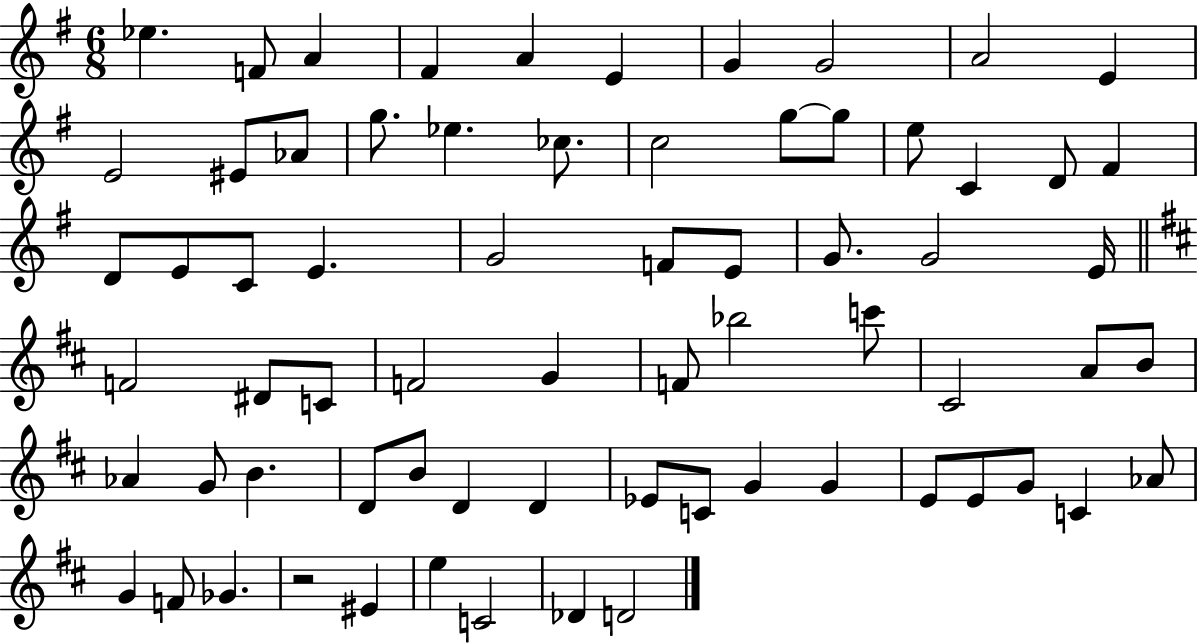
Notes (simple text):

Eb5/q. F4/e A4/q F#4/q A4/q E4/q G4/q G4/h A4/h E4/q E4/h E#4/e Ab4/e G5/e. Eb5/q. Cb5/e. C5/h G5/e G5/e E5/e C4/q D4/e F#4/q D4/e E4/e C4/e E4/q. G4/h F4/e E4/e G4/e. G4/h E4/s F4/h D#4/e C4/e F4/h G4/q F4/e Bb5/h C6/e C#4/h A4/e B4/e Ab4/q G4/e B4/q. D4/e B4/e D4/q D4/q Eb4/e C4/e G4/q G4/q E4/e E4/e G4/e C4/q Ab4/e G4/q F4/e Gb4/q. R/h E#4/q E5/q C4/h Db4/q D4/h